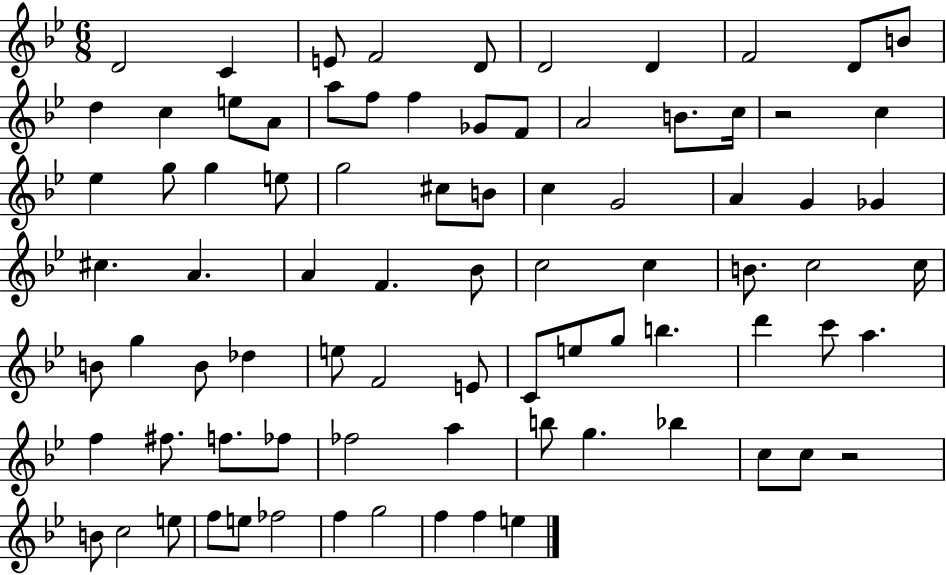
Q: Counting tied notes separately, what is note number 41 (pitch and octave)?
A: C5